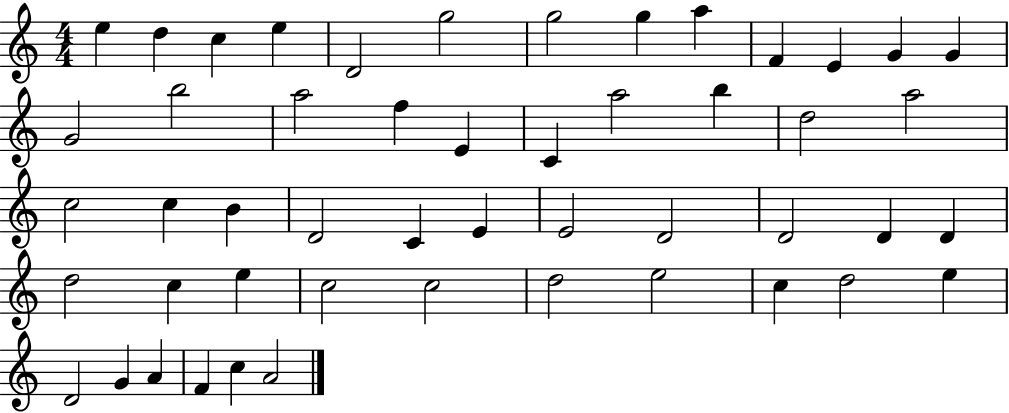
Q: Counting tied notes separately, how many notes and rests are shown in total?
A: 50